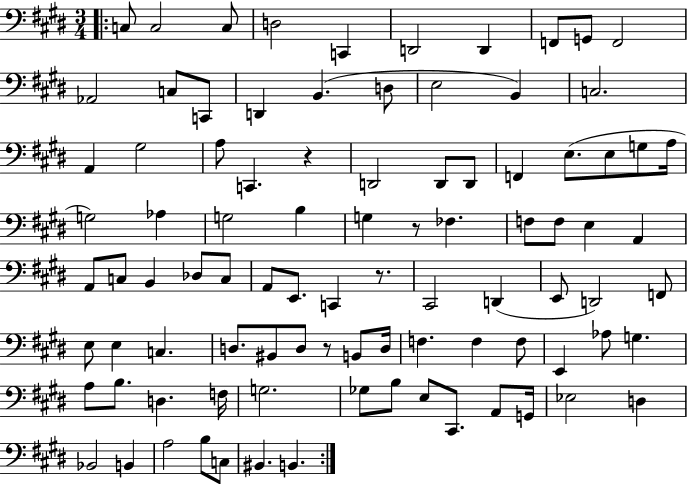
C3/e C3/h C3/e D3/h C2/q D2/h D2/q F2/e G2/e F2/h Ab2/h C3/e C2/e D2/q B2/q. D3/e E3/h B2/q C3/h. A2/q G#3/h A3/e C2/q. R/q D2/h D2/e D2/e F2/q E3/e. E3/e G3/e A3/s G3/h Ab3/q G3/h B3/q G3/q R/e Fb3/q. F3/e F3/e E3/q A2/q A2/e C3/e B2/q Db3/e C3/e A2/e E2/e. C2/q R/e. C#2/h D2/q E2/e D2/h F2/e E3/e E3/q C3/q. D3/e. B#2/e D3/e R/e B2/e D3/s F3/q. F3/q F3/e E2/q Ab3/e G3/q. A3/e B3/e. D3/q. F3/s G3/h. Gb3/e B3/e E3/e C#2/e. A2/e G2/s Eb3/h D3/q Bb2/h B2/q A3/h B3/e C3/e B#2/q. B2/q.